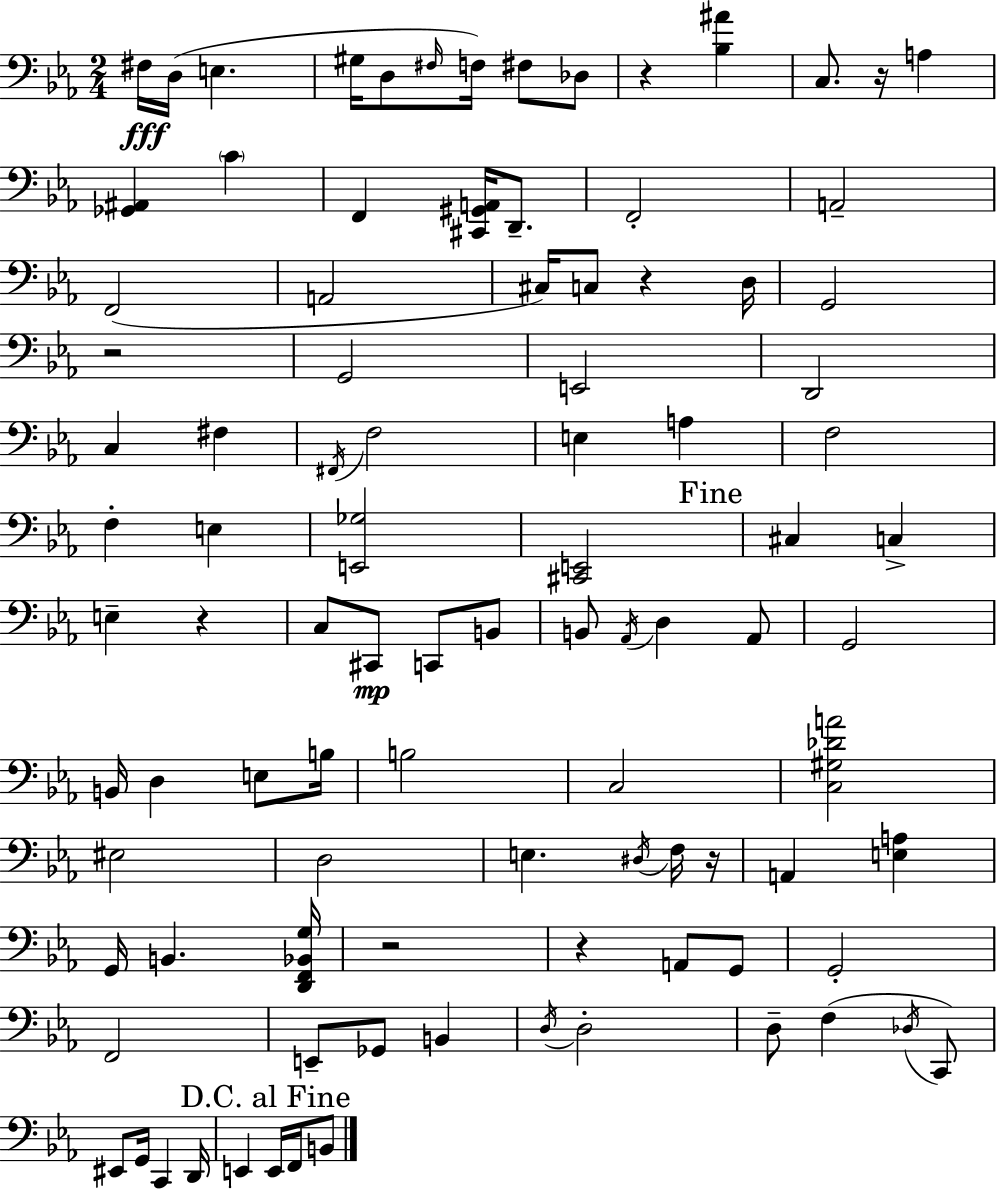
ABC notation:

X:1
T:
M:2/4
L:1/8
K:Cm clef=bass
!fff!^F,/2 (D,/2 =E,3 | ^G,/2 D, {^F,/2} =F,/2) ^F, _D, | z2 [B,^A]2 | C,3/2 z/2 =A,2 |
[_G,,^A,,]2 C2 | F,,2 [^C,,^G,,=A,,]/2 !tenuto!D,,3/2 | .F,,4 | !tenuto!=A,,4 |
(F,,4 | =A,,4 | ^C,/2) =C, z2 D,/2 | G,,4 |
z4 | G,,4 | =E,,4 | D,,4 |
C,2 ^F,2 | {/^F,,/2} =F,4 | =E,2 =A,2 | F,4 |
.F,2 =E,2 | [=E,,_G,]4 | [^C,,=E,,]4 "^Fine"| ^C,2 !accent!=C,2 |
!tenuto!=E,2 z2 | C, !mp!^C,, =C,, =B,, | =B,, {/A,,/2} D,2 A,, | G,,4 |
=B,,/2 D,2 =E, =B,/2 | =B,4 | C,4 | [C,^G,_D=A]4 |
^E,4 | D,4 | =E,3 {/^D,/2} F,/2 z/2 | =A,,2 [=E,=A,]2 |
G,,/2 =B,,3 [D,,F,,_B,,G,]/2 | z4 | z2 =A,, G,, | .G,,4 |
F,,4 | !tenuto!=E,, _G,, =B,,2 | {/D,/2} .D,4 | !tenuto!D, (F,2 {/_D,/2} C,,) |
^E,, G,,/2 C,,2 D,,/2 | =E,,2 =E,,/2 F,,/2 =B,, "^D.C. al Fine"|]